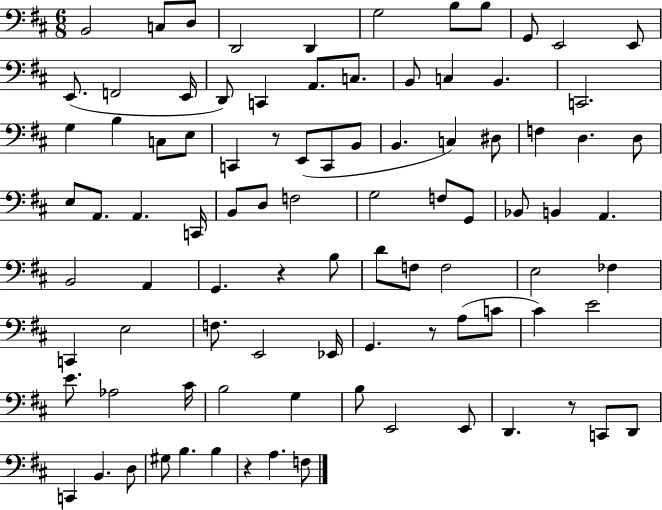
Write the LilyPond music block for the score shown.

{
  \clef bass
  \numericTimeSignature
  \time 6/8
  \key d \major
  b,2 c8 d8 | d,2 d,4 | g2 b8 b8 | g,8 e,2 e,8 | \break e,8.( f,2 e,16 | d,8) c,4 a,8. c8. | b,8 c4 b,4. | c,2. | \break g4 b4 c8 e8 | c,4 r8 e,8( c,8 b,8 | b,4. c4) dis8 | f4 d4. d8 | \break e8 a,8. a,4. c,16 | b,8 d8 f2 | g2 f8 g,8 | bes,8 b,4 a,4. | \break b,2 a,4 | g,4. r4 b8 | d'8 f8 f2 | e2 fes4 | \break c,4 e2 | f8. e,2 ees,16 | g,4. r8 a8( c'8 | cis'4) e'2 | \break e'8. aes2 cis'16 | b2 g4 | b8 e,2 e,8 | d,4. r8 c,8 d,8 | \break c,4 b,4. d8 | gis8 b4. b4 | r4 a4. f8 | \bar "|."
}